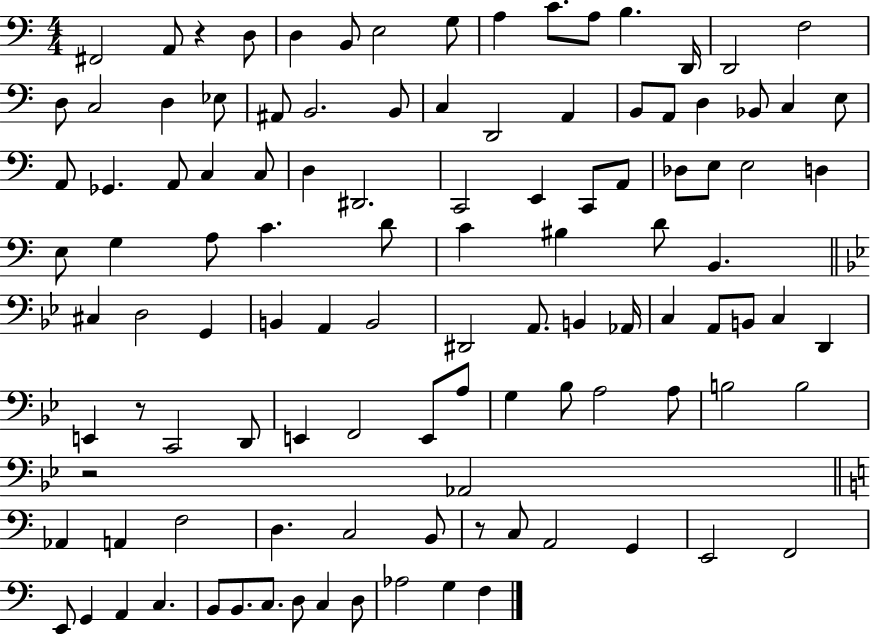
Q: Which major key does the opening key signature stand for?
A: C major